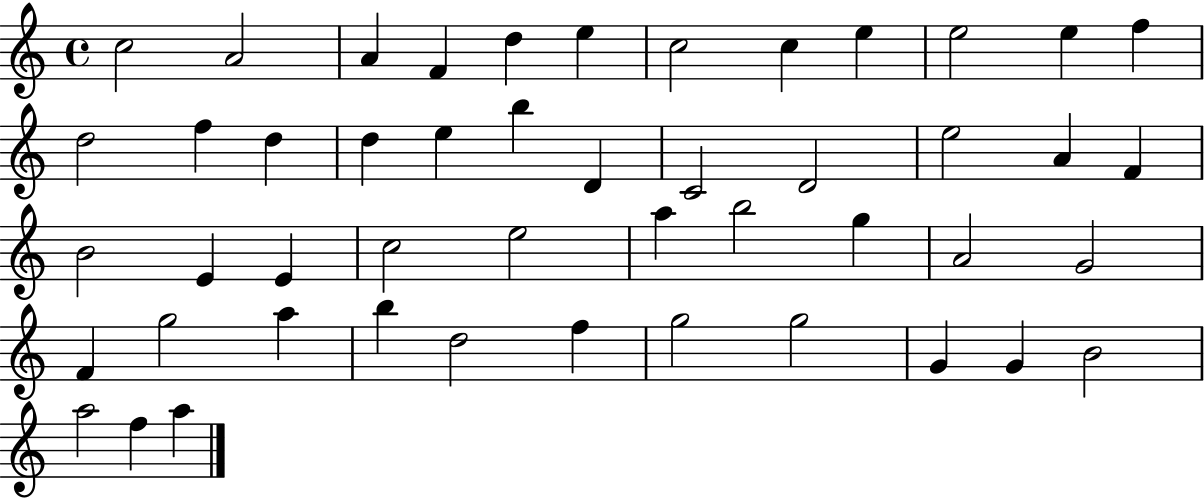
C5/h A4/h A4/q F4/q D5/q E5/q C5/h C5/q E5/q E5/h E5/q F5/q D5/h F5/q D5/q D5/q E5/q B5/q D4/q C4/h D4/h E5/h A4/q F4/q B4/h E4/q E4/q C5/h E5/h A5/q B5/h G5/q A4/h G4/h F4/q G5/h A5/q B5/q D5/h F5/q G5/h G5/h G4/q G4/q B4/h A5/h F5/q A5/q